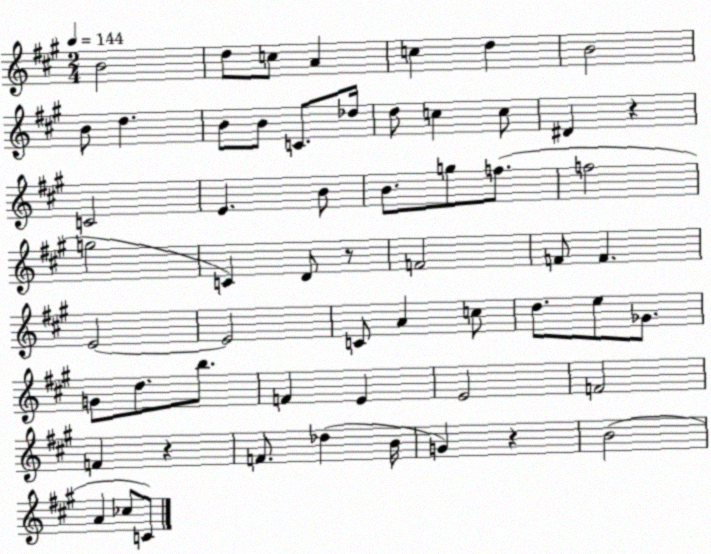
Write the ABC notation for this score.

X:1
T:
M:2/4
L:1/8
Q:1/4=144
K:A
B4 | d =c A2 | =c2 d2 | B4 |
B d3 | B B =C3/2 _d/2 | d =c2 =c | ^D2 z2 |
=C4 | E3 B | B3/2 =g (=f3/2 | =f4 |
=g4 | =C2) D z | =F4 | =F =F3 |
E4- | E4 | =C A2 =c | d3/2 e _G3/2 |
=G d3/2 b3/2 | =F2 E2 | E4 | =F4 |
=F2 z2 | =F3/2 (_d2 B/2 | =G2) z2 | (B4 |
A2 _c =C) |]